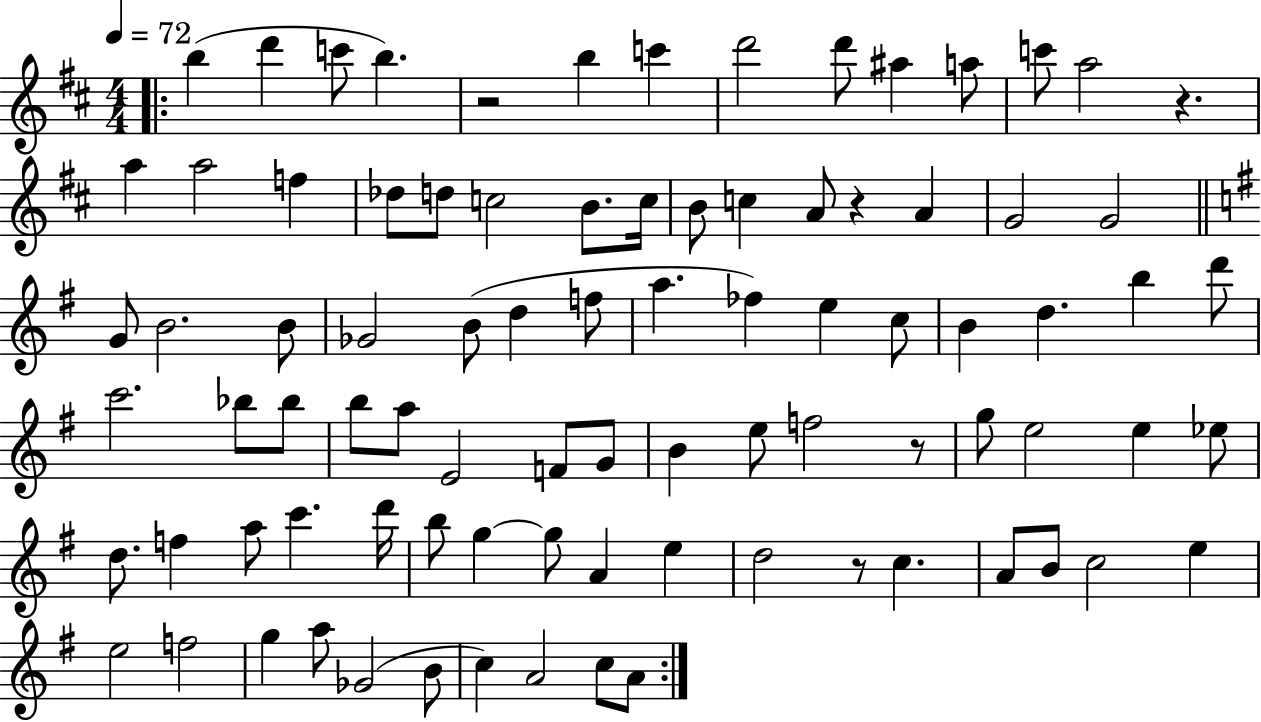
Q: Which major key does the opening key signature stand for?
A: D major